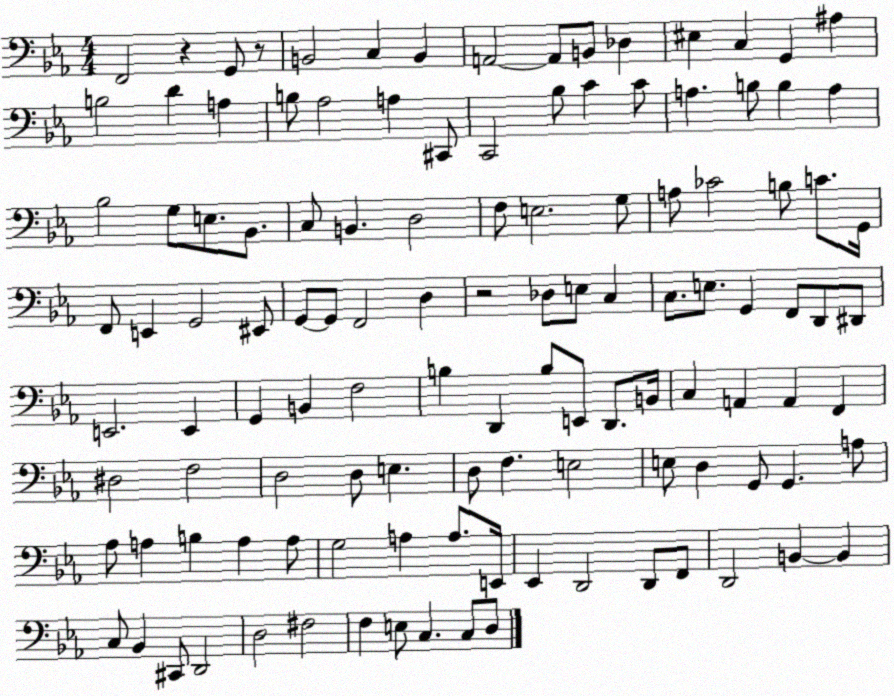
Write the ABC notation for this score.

X:1
T:
M:4/4
L:1/8
K:Eb clef=bass
F,,4 z2 G,, z | =B,,4 C,2 =B,,2 | =A,,4- =A,, =B,, _D,2 | ^E,2 C,2 G,,2 ^A,2 |
=B,4 D2 =A,2 | =B, A,4 =A,2 ^C,, | C,,4 B, C2 C | =A,3 =B, =B,2 =A,2 |
B,4 G, =E,3/2 B,,3/2 | C, =B,,3 D,4 | F, =E,6 G, | =A, _C4 =B, =C3/2 G,,/2 |
F,, =E,,2 G,,4 ^E,, | G,,- G,, F,,4 D,2 | z4 _D, =E, C,2 | C,3/2 =E,3/2 G,,2 F,, D,, ^D,, |
=E,,6 =E,,2 | G,,2 =B,,2 F,4 | =B,2 D,,2 =B, =E,, D,,3/2 =B,,/2 | C,2 =A,,2 =A,,2 F,,2 |
^D,4 F,4 | D,4 D, =E,3 | D, F,3 =E,4 | =E, D,2 G,, G,,3 =A, |
A, =A,2 =B,2 =A,2 =A, | G,4 =A,2 =A,3/2 =E,,/2 | E,,2 D,,4 D,, F,, | D,,4 =B,,2- =B,,2 |
C, B,,2 ^C,, D,,4 | D,4 ^F,4 | F,2 =E, C,3 C, D, |]